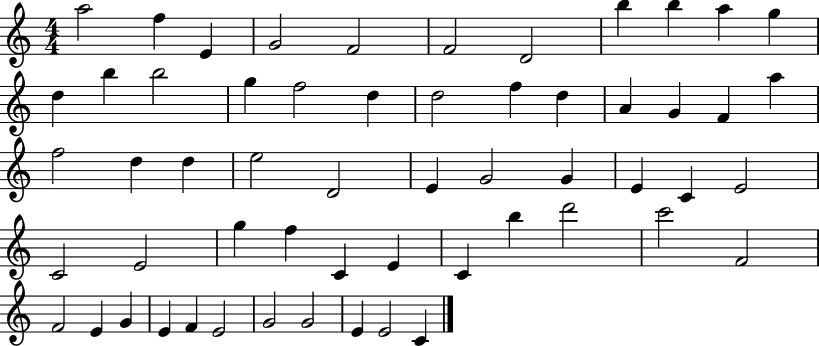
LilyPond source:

{
  \clef treble
  \numericTimeSignature
  \time 4/4
  \key c \major
  a''2 f''4 e'4 | g'2 f'2 | f'2 d'2 | b''4 b''4 a''4 g''4 | \break d''4 b''4 b''2 | g''4 f''2 d''4 | d''2 f''4 d''4 | a'4 g'4 f'4 a''4 | \break f''2 d''4 d''4 | e''2 d'2 | e'4 g'2 g'4 | e'4 c'4 e'2 | \break c'2 e'2 | g''4 f''4 c'4 e'4 | c'4 b''4 d'''2 | c'''2 f'2 | \break f'2 e'4 g'4 | e'4 f'4 e'2 | g'2 g'2 | e'4 e'2 c'4 | \break \bar "|."
}